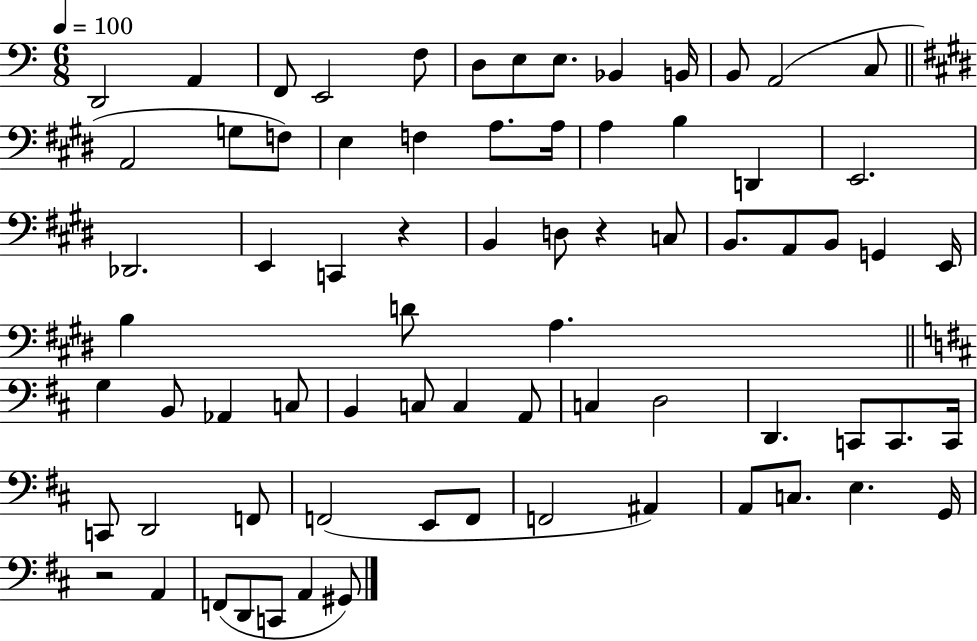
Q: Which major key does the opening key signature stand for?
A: C major